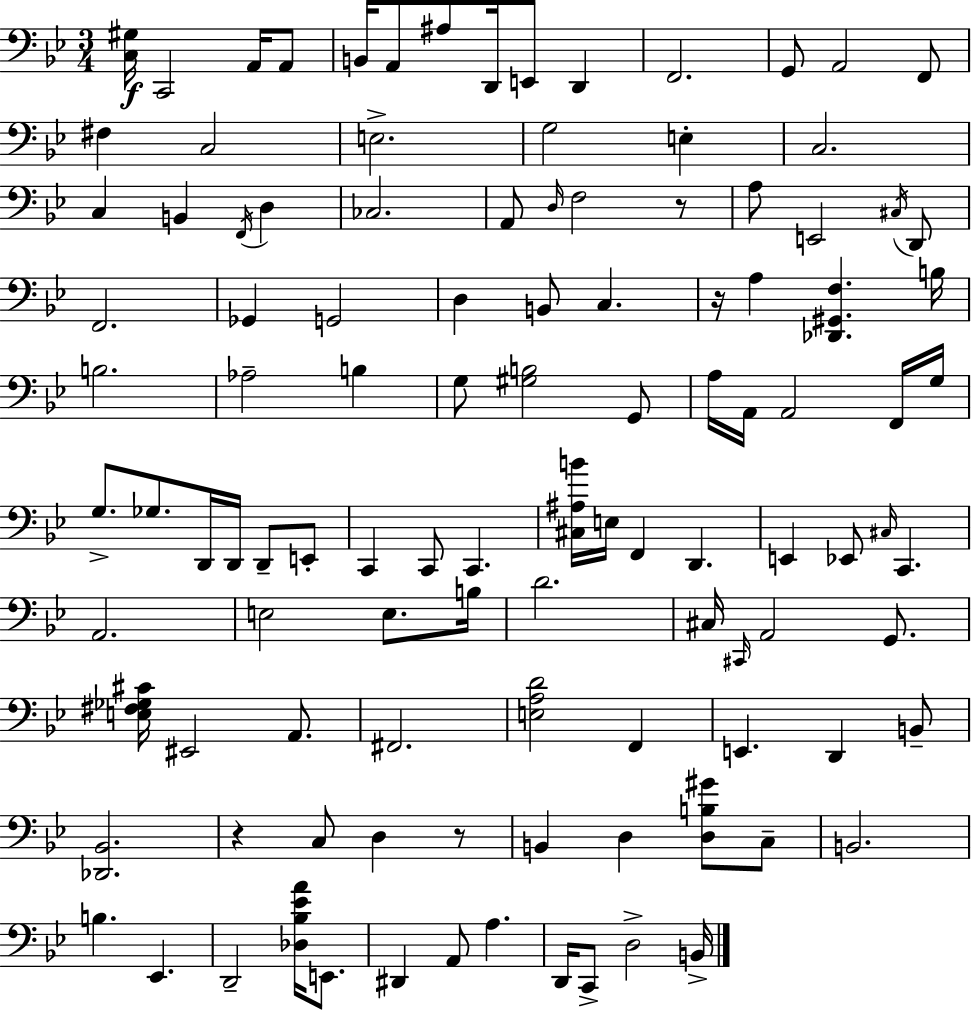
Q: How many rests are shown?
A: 4